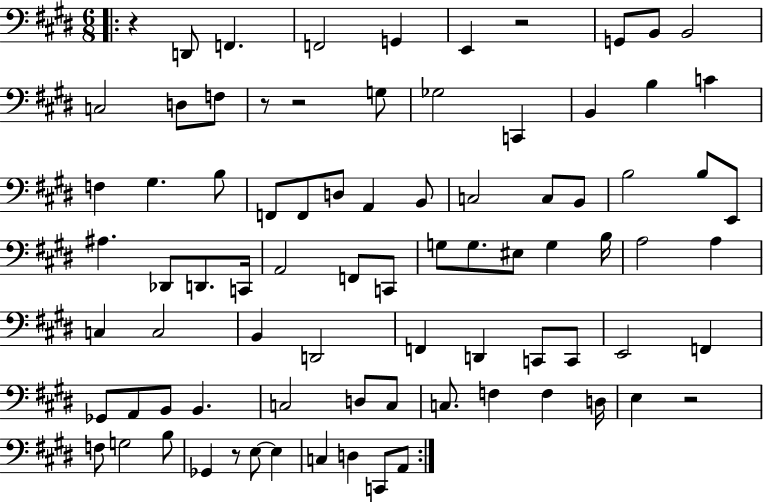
{
  \clef bass
  \numericTimeSignature
  \time 6/8
  \key e \major
  \repeat volta 2 { \bar ".|:" r4 d,8 f,4. | f,2 g,4 | e,4 r2 | g,8 b,8 b,2 | \break c2 d8 f8 | r8 r2 g8 | ges2 c,4 | b,4 b4 c'4 | \break f4 gis4. b8 | f,8 f,8 d8 a,4 b,8 | c2 c8 b,8 | b2 b8 e,8 | \break ais4. des,8 d,8. c,16 | a,2 f,8 c,8 | g8 g8. eis8 g4 b16 | a2 a4 | \break c4 c2 | b,4 d,2 | f,4 d,4 c,8 c,8 | e,2 f,4 | \break ges,8 a,8 b,8 b,4. | c2 d8 c8 | c8. f4 f4 d16 | e4 r2 | \break f8 g2 b8 | ges,4 r8 e8~ e4 | c4 d4 c,8 a,8 | }
}